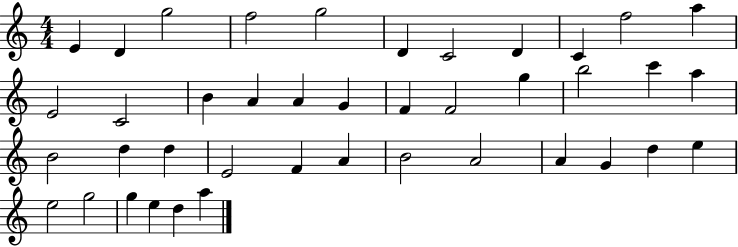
E4/q D4/q G5/h F5/h G5/h D4/q C4/h D4/q C4/q F5/h A5/q E4/h C4/h B4/q A4/q A4/q G4/q F4/q F4/h G5/q B5/h C6/q A5/q B4/h D5/q D5/q E4/h F4/q A4/q B4/h A4/h A4/q G4/q D5/q E5/q E5/h G5/h G5/q E5/q D5/q A5/q